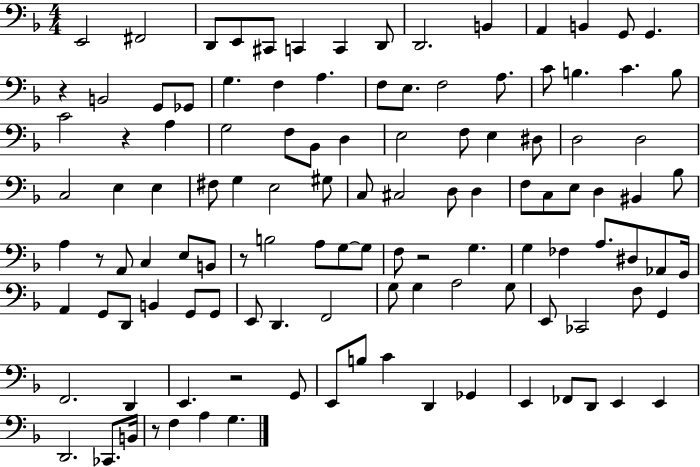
X:1
T:
M:4/4
L:1/8
K:F clef=bass
E,,4 ^F,,4 | D,, E,, ^C,, =C,,2 =C,,2 D,, | D,,6 =B,,2 | A,,2 =B,,2 G,, G,,3 |
z2 =B,,4 G,, _G,, | G,3 F,2 A,3 | F, E,3/2 F,4 A,3/2 | C =B,3 C3 =B, |
C4 z2 A,2 | G,4 F, B,, D,2 | E,4 F, E,2 ^D, | D,4 D,4 |
C,4 E,2 E,2 | ^F, G,2 E,4 ^G, | C, ^C,4 D, D,2 | F, C, E, D,2 ^B,,2 _B, |
A,2 z A,, C,2 E, =B,, | z =B,4 A, G,- G, | F, z4 G,3 | G,2 _F,2 A,3/2 ^D, _A,, G,,/2 |
A,,2 G,, D,, =B,,2 G,, G,, | E,, D,,3 F,,4 | G, G,2 A,4 G, | E,, _C,,4 F, G,,2 |
F,,6 D,,2 | E,,3 z4 G,, | E,, =B, C2 D,,2 _G,,2 | E,,2 _F,, D,, E,,2 E,,2 |
D,,6 _C,,3/2 =B,,/2 | z F,2 A,2 G,3 |]